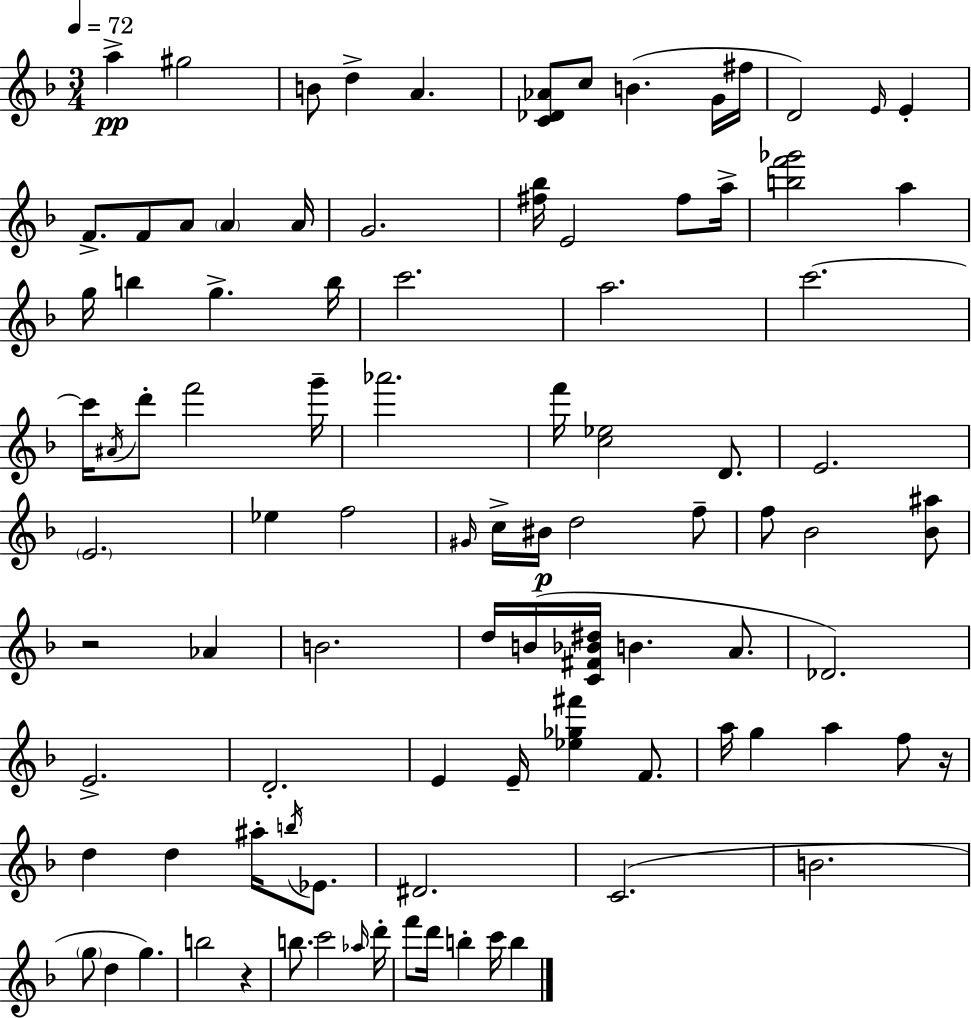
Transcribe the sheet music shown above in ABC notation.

X:1
T:
M:3/4
L:1/8
Q:1/4=72
K:Dm
!pp!!accent!a2 ^g4 | =B !accent!d2 A3 | [C_D_A] c (=B3 G/2 ^f/2 | D4) {E/2} .E2 |
!accent!F3/2 F A A2 A/2 | G6 | [^fb]/2 E4 ^f !accent!a/2 | [=bf'_g']4 a2 |
g/2 =b2 !accent!g3 =b/2 | c'6 | a6 | c'6- |
c'/2 {/^A/2} .d' f'4 !tenuto!g'/2 | _a'6 | f'/2 [c_e]4 D3/2 | E6 |
E6 | _e2 f4 | {^G/2} !accent!c/2 !p!^B/2 d4 !tenuto!f | f B4 [B^a] |
z4 _A2 | =B6 | d/2 (=B/2 [C^F_B^d]/2 =B3 A3/2 | _D6) |
!accent!E6 | .D6 | E2 !tenuto!E/2 [_e_g^f']2 =F3/2 | a/2 g2 a2 f z/2 |
d2 d2 .^a/2 {/=b/2} _E3/2 | ^D6 | (C6 | =B6 |
g d2 g3) | =b4 z2 | =b3/2 c'4 {_a/2} .d'/2 | f' d'/2 .=b2 c'/2 =b2 |]